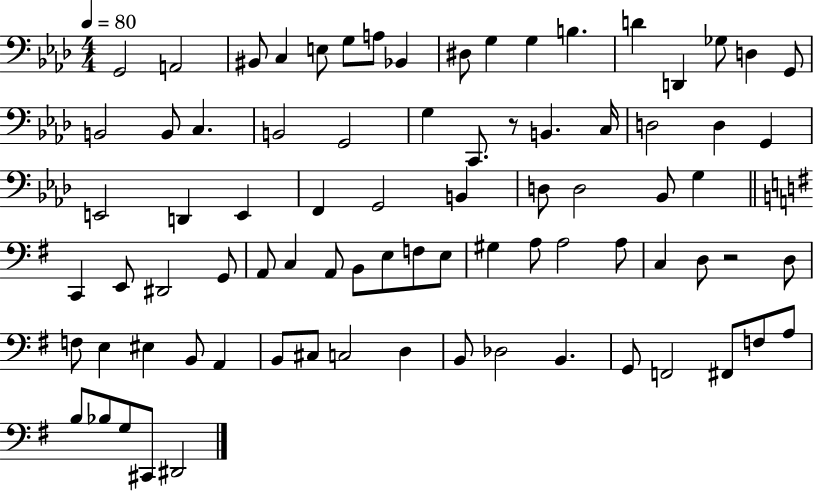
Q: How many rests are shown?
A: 2